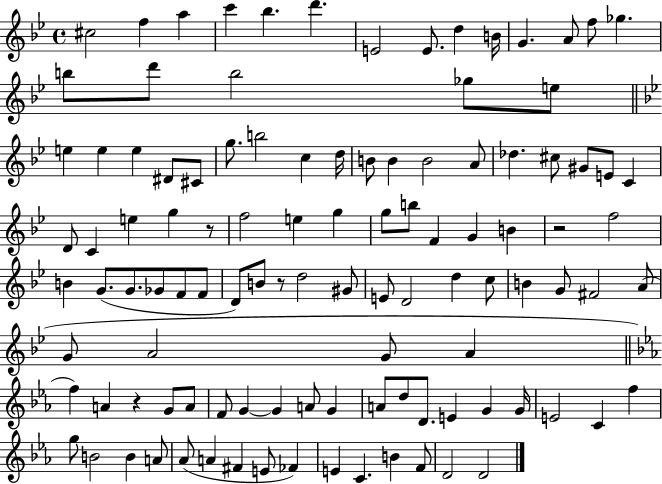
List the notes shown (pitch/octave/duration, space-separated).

C#5/h F5/q A5/q C6/q Bb5/q. D6/q. E4/h E4/e. D5/q B4/s G4/q. A4/e F5/e Gb5/q. B5/e D6/e B5/h Gb5/e E5/e E5/q E5/q E5/q D#4/e C#4/e G5/e. B5/h C5/q D5/s B4/e B4/q B4/h A4/e Db5/q. C#5/e G#4/e E4/e C4/q D4/e C4/q E5/q G5/q R/e F5/h E5/q G5/q G5/e B5/e F4/q G4/q B4/q R/h F5/h B4/q G4/e. G4/e. Gb4/e F4/e F4/e D4/e B4/e R/e D5/h G#4/e E4/e D4/h D5/q C5/e B4/q G4/e F#4/h A4/e G4/e A4/h G4/e A4/q F5/q A4/q R/q G4/e A4/e F4/e G4/q G4/q A4/e G4/q A4/e D5/e D4/e. E4/q G4/q G4/s E4/h C4/q F5/q G5/e B4/h B4/q A4/e Ab4/e A4/q F#4/q E4/e Fb4/q E4/q C4/q. B4/q F4/e D4/h D4/h